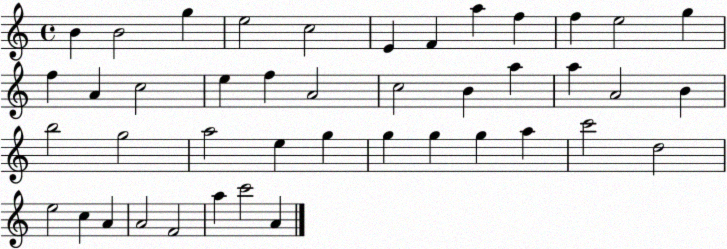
X:1
T:
M:C
L:1/8
K:C
B2 B4 g2 | e4 c4 | E2 F2 a2 f2 | f2 e4 g2 |
f2 A2 c4 | e2 f2 A4 | c4 B2 a2 | a2 A4 B2 |
b4 g4 | a4 e2 g2 | g2 g2 g2 a2 | c'4 d4 |
e4 c2 A2 | A4 F4 | a2 c'4 A2 |]